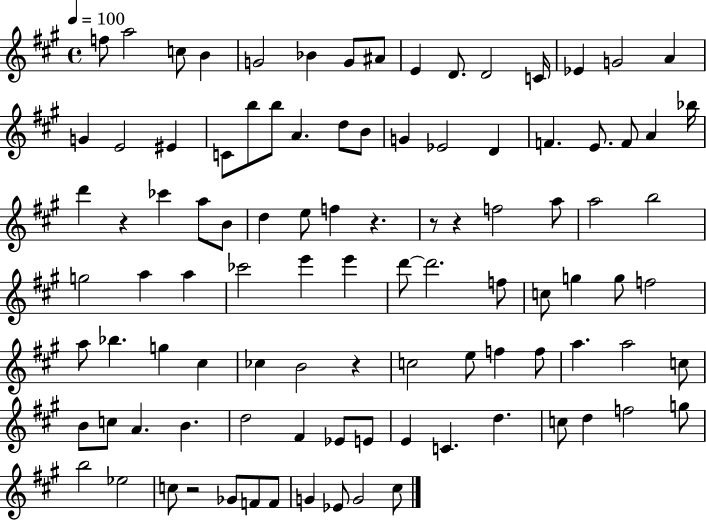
F5/e A5/h C5/e B4/q G4/h Bb4/q G4/e A#4/e E4/q D4/e. D4/h C4/s Eb4/q G4/h A4/q G4/q E4/h E#4/q C4/e B5/e B5/e A4/q. D5/e B4/e G4/q Eb4/h D4/q F4/q. E4/e. F4/e A4/q Bb5/s D6/q R/q Cb6/q A5/e B4/e D5/q E5/e F5/q R/q. R/e R/q F5/h A5/e A5/h B5/h G5/h A5/q A5/q Cb6/h E6/q E6/q D6/e D6/h. F5/e C5/e G5/q G5/e F5/h A5/e Bb5/q. G5/q C#5/q Cb5/q B4/h R/q C5/h E5/e F5/q F5/e A5/q. A5/h C5/e B4/e C5/e A4/q. B4/q. D5/h F#4/q Eb4/e E4/e E4/q C4/q. D5/q. C5/e D5/q F5/h G5/e B5/h Eb5/h C5/e R/h Gb4/e F4/e F4/e G4/q Eb4/e G4/h C#5/e